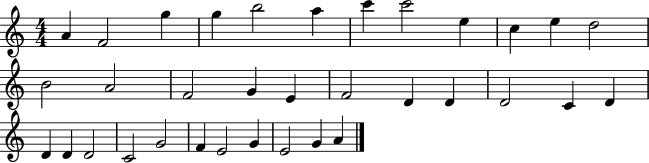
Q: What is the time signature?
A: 4/4